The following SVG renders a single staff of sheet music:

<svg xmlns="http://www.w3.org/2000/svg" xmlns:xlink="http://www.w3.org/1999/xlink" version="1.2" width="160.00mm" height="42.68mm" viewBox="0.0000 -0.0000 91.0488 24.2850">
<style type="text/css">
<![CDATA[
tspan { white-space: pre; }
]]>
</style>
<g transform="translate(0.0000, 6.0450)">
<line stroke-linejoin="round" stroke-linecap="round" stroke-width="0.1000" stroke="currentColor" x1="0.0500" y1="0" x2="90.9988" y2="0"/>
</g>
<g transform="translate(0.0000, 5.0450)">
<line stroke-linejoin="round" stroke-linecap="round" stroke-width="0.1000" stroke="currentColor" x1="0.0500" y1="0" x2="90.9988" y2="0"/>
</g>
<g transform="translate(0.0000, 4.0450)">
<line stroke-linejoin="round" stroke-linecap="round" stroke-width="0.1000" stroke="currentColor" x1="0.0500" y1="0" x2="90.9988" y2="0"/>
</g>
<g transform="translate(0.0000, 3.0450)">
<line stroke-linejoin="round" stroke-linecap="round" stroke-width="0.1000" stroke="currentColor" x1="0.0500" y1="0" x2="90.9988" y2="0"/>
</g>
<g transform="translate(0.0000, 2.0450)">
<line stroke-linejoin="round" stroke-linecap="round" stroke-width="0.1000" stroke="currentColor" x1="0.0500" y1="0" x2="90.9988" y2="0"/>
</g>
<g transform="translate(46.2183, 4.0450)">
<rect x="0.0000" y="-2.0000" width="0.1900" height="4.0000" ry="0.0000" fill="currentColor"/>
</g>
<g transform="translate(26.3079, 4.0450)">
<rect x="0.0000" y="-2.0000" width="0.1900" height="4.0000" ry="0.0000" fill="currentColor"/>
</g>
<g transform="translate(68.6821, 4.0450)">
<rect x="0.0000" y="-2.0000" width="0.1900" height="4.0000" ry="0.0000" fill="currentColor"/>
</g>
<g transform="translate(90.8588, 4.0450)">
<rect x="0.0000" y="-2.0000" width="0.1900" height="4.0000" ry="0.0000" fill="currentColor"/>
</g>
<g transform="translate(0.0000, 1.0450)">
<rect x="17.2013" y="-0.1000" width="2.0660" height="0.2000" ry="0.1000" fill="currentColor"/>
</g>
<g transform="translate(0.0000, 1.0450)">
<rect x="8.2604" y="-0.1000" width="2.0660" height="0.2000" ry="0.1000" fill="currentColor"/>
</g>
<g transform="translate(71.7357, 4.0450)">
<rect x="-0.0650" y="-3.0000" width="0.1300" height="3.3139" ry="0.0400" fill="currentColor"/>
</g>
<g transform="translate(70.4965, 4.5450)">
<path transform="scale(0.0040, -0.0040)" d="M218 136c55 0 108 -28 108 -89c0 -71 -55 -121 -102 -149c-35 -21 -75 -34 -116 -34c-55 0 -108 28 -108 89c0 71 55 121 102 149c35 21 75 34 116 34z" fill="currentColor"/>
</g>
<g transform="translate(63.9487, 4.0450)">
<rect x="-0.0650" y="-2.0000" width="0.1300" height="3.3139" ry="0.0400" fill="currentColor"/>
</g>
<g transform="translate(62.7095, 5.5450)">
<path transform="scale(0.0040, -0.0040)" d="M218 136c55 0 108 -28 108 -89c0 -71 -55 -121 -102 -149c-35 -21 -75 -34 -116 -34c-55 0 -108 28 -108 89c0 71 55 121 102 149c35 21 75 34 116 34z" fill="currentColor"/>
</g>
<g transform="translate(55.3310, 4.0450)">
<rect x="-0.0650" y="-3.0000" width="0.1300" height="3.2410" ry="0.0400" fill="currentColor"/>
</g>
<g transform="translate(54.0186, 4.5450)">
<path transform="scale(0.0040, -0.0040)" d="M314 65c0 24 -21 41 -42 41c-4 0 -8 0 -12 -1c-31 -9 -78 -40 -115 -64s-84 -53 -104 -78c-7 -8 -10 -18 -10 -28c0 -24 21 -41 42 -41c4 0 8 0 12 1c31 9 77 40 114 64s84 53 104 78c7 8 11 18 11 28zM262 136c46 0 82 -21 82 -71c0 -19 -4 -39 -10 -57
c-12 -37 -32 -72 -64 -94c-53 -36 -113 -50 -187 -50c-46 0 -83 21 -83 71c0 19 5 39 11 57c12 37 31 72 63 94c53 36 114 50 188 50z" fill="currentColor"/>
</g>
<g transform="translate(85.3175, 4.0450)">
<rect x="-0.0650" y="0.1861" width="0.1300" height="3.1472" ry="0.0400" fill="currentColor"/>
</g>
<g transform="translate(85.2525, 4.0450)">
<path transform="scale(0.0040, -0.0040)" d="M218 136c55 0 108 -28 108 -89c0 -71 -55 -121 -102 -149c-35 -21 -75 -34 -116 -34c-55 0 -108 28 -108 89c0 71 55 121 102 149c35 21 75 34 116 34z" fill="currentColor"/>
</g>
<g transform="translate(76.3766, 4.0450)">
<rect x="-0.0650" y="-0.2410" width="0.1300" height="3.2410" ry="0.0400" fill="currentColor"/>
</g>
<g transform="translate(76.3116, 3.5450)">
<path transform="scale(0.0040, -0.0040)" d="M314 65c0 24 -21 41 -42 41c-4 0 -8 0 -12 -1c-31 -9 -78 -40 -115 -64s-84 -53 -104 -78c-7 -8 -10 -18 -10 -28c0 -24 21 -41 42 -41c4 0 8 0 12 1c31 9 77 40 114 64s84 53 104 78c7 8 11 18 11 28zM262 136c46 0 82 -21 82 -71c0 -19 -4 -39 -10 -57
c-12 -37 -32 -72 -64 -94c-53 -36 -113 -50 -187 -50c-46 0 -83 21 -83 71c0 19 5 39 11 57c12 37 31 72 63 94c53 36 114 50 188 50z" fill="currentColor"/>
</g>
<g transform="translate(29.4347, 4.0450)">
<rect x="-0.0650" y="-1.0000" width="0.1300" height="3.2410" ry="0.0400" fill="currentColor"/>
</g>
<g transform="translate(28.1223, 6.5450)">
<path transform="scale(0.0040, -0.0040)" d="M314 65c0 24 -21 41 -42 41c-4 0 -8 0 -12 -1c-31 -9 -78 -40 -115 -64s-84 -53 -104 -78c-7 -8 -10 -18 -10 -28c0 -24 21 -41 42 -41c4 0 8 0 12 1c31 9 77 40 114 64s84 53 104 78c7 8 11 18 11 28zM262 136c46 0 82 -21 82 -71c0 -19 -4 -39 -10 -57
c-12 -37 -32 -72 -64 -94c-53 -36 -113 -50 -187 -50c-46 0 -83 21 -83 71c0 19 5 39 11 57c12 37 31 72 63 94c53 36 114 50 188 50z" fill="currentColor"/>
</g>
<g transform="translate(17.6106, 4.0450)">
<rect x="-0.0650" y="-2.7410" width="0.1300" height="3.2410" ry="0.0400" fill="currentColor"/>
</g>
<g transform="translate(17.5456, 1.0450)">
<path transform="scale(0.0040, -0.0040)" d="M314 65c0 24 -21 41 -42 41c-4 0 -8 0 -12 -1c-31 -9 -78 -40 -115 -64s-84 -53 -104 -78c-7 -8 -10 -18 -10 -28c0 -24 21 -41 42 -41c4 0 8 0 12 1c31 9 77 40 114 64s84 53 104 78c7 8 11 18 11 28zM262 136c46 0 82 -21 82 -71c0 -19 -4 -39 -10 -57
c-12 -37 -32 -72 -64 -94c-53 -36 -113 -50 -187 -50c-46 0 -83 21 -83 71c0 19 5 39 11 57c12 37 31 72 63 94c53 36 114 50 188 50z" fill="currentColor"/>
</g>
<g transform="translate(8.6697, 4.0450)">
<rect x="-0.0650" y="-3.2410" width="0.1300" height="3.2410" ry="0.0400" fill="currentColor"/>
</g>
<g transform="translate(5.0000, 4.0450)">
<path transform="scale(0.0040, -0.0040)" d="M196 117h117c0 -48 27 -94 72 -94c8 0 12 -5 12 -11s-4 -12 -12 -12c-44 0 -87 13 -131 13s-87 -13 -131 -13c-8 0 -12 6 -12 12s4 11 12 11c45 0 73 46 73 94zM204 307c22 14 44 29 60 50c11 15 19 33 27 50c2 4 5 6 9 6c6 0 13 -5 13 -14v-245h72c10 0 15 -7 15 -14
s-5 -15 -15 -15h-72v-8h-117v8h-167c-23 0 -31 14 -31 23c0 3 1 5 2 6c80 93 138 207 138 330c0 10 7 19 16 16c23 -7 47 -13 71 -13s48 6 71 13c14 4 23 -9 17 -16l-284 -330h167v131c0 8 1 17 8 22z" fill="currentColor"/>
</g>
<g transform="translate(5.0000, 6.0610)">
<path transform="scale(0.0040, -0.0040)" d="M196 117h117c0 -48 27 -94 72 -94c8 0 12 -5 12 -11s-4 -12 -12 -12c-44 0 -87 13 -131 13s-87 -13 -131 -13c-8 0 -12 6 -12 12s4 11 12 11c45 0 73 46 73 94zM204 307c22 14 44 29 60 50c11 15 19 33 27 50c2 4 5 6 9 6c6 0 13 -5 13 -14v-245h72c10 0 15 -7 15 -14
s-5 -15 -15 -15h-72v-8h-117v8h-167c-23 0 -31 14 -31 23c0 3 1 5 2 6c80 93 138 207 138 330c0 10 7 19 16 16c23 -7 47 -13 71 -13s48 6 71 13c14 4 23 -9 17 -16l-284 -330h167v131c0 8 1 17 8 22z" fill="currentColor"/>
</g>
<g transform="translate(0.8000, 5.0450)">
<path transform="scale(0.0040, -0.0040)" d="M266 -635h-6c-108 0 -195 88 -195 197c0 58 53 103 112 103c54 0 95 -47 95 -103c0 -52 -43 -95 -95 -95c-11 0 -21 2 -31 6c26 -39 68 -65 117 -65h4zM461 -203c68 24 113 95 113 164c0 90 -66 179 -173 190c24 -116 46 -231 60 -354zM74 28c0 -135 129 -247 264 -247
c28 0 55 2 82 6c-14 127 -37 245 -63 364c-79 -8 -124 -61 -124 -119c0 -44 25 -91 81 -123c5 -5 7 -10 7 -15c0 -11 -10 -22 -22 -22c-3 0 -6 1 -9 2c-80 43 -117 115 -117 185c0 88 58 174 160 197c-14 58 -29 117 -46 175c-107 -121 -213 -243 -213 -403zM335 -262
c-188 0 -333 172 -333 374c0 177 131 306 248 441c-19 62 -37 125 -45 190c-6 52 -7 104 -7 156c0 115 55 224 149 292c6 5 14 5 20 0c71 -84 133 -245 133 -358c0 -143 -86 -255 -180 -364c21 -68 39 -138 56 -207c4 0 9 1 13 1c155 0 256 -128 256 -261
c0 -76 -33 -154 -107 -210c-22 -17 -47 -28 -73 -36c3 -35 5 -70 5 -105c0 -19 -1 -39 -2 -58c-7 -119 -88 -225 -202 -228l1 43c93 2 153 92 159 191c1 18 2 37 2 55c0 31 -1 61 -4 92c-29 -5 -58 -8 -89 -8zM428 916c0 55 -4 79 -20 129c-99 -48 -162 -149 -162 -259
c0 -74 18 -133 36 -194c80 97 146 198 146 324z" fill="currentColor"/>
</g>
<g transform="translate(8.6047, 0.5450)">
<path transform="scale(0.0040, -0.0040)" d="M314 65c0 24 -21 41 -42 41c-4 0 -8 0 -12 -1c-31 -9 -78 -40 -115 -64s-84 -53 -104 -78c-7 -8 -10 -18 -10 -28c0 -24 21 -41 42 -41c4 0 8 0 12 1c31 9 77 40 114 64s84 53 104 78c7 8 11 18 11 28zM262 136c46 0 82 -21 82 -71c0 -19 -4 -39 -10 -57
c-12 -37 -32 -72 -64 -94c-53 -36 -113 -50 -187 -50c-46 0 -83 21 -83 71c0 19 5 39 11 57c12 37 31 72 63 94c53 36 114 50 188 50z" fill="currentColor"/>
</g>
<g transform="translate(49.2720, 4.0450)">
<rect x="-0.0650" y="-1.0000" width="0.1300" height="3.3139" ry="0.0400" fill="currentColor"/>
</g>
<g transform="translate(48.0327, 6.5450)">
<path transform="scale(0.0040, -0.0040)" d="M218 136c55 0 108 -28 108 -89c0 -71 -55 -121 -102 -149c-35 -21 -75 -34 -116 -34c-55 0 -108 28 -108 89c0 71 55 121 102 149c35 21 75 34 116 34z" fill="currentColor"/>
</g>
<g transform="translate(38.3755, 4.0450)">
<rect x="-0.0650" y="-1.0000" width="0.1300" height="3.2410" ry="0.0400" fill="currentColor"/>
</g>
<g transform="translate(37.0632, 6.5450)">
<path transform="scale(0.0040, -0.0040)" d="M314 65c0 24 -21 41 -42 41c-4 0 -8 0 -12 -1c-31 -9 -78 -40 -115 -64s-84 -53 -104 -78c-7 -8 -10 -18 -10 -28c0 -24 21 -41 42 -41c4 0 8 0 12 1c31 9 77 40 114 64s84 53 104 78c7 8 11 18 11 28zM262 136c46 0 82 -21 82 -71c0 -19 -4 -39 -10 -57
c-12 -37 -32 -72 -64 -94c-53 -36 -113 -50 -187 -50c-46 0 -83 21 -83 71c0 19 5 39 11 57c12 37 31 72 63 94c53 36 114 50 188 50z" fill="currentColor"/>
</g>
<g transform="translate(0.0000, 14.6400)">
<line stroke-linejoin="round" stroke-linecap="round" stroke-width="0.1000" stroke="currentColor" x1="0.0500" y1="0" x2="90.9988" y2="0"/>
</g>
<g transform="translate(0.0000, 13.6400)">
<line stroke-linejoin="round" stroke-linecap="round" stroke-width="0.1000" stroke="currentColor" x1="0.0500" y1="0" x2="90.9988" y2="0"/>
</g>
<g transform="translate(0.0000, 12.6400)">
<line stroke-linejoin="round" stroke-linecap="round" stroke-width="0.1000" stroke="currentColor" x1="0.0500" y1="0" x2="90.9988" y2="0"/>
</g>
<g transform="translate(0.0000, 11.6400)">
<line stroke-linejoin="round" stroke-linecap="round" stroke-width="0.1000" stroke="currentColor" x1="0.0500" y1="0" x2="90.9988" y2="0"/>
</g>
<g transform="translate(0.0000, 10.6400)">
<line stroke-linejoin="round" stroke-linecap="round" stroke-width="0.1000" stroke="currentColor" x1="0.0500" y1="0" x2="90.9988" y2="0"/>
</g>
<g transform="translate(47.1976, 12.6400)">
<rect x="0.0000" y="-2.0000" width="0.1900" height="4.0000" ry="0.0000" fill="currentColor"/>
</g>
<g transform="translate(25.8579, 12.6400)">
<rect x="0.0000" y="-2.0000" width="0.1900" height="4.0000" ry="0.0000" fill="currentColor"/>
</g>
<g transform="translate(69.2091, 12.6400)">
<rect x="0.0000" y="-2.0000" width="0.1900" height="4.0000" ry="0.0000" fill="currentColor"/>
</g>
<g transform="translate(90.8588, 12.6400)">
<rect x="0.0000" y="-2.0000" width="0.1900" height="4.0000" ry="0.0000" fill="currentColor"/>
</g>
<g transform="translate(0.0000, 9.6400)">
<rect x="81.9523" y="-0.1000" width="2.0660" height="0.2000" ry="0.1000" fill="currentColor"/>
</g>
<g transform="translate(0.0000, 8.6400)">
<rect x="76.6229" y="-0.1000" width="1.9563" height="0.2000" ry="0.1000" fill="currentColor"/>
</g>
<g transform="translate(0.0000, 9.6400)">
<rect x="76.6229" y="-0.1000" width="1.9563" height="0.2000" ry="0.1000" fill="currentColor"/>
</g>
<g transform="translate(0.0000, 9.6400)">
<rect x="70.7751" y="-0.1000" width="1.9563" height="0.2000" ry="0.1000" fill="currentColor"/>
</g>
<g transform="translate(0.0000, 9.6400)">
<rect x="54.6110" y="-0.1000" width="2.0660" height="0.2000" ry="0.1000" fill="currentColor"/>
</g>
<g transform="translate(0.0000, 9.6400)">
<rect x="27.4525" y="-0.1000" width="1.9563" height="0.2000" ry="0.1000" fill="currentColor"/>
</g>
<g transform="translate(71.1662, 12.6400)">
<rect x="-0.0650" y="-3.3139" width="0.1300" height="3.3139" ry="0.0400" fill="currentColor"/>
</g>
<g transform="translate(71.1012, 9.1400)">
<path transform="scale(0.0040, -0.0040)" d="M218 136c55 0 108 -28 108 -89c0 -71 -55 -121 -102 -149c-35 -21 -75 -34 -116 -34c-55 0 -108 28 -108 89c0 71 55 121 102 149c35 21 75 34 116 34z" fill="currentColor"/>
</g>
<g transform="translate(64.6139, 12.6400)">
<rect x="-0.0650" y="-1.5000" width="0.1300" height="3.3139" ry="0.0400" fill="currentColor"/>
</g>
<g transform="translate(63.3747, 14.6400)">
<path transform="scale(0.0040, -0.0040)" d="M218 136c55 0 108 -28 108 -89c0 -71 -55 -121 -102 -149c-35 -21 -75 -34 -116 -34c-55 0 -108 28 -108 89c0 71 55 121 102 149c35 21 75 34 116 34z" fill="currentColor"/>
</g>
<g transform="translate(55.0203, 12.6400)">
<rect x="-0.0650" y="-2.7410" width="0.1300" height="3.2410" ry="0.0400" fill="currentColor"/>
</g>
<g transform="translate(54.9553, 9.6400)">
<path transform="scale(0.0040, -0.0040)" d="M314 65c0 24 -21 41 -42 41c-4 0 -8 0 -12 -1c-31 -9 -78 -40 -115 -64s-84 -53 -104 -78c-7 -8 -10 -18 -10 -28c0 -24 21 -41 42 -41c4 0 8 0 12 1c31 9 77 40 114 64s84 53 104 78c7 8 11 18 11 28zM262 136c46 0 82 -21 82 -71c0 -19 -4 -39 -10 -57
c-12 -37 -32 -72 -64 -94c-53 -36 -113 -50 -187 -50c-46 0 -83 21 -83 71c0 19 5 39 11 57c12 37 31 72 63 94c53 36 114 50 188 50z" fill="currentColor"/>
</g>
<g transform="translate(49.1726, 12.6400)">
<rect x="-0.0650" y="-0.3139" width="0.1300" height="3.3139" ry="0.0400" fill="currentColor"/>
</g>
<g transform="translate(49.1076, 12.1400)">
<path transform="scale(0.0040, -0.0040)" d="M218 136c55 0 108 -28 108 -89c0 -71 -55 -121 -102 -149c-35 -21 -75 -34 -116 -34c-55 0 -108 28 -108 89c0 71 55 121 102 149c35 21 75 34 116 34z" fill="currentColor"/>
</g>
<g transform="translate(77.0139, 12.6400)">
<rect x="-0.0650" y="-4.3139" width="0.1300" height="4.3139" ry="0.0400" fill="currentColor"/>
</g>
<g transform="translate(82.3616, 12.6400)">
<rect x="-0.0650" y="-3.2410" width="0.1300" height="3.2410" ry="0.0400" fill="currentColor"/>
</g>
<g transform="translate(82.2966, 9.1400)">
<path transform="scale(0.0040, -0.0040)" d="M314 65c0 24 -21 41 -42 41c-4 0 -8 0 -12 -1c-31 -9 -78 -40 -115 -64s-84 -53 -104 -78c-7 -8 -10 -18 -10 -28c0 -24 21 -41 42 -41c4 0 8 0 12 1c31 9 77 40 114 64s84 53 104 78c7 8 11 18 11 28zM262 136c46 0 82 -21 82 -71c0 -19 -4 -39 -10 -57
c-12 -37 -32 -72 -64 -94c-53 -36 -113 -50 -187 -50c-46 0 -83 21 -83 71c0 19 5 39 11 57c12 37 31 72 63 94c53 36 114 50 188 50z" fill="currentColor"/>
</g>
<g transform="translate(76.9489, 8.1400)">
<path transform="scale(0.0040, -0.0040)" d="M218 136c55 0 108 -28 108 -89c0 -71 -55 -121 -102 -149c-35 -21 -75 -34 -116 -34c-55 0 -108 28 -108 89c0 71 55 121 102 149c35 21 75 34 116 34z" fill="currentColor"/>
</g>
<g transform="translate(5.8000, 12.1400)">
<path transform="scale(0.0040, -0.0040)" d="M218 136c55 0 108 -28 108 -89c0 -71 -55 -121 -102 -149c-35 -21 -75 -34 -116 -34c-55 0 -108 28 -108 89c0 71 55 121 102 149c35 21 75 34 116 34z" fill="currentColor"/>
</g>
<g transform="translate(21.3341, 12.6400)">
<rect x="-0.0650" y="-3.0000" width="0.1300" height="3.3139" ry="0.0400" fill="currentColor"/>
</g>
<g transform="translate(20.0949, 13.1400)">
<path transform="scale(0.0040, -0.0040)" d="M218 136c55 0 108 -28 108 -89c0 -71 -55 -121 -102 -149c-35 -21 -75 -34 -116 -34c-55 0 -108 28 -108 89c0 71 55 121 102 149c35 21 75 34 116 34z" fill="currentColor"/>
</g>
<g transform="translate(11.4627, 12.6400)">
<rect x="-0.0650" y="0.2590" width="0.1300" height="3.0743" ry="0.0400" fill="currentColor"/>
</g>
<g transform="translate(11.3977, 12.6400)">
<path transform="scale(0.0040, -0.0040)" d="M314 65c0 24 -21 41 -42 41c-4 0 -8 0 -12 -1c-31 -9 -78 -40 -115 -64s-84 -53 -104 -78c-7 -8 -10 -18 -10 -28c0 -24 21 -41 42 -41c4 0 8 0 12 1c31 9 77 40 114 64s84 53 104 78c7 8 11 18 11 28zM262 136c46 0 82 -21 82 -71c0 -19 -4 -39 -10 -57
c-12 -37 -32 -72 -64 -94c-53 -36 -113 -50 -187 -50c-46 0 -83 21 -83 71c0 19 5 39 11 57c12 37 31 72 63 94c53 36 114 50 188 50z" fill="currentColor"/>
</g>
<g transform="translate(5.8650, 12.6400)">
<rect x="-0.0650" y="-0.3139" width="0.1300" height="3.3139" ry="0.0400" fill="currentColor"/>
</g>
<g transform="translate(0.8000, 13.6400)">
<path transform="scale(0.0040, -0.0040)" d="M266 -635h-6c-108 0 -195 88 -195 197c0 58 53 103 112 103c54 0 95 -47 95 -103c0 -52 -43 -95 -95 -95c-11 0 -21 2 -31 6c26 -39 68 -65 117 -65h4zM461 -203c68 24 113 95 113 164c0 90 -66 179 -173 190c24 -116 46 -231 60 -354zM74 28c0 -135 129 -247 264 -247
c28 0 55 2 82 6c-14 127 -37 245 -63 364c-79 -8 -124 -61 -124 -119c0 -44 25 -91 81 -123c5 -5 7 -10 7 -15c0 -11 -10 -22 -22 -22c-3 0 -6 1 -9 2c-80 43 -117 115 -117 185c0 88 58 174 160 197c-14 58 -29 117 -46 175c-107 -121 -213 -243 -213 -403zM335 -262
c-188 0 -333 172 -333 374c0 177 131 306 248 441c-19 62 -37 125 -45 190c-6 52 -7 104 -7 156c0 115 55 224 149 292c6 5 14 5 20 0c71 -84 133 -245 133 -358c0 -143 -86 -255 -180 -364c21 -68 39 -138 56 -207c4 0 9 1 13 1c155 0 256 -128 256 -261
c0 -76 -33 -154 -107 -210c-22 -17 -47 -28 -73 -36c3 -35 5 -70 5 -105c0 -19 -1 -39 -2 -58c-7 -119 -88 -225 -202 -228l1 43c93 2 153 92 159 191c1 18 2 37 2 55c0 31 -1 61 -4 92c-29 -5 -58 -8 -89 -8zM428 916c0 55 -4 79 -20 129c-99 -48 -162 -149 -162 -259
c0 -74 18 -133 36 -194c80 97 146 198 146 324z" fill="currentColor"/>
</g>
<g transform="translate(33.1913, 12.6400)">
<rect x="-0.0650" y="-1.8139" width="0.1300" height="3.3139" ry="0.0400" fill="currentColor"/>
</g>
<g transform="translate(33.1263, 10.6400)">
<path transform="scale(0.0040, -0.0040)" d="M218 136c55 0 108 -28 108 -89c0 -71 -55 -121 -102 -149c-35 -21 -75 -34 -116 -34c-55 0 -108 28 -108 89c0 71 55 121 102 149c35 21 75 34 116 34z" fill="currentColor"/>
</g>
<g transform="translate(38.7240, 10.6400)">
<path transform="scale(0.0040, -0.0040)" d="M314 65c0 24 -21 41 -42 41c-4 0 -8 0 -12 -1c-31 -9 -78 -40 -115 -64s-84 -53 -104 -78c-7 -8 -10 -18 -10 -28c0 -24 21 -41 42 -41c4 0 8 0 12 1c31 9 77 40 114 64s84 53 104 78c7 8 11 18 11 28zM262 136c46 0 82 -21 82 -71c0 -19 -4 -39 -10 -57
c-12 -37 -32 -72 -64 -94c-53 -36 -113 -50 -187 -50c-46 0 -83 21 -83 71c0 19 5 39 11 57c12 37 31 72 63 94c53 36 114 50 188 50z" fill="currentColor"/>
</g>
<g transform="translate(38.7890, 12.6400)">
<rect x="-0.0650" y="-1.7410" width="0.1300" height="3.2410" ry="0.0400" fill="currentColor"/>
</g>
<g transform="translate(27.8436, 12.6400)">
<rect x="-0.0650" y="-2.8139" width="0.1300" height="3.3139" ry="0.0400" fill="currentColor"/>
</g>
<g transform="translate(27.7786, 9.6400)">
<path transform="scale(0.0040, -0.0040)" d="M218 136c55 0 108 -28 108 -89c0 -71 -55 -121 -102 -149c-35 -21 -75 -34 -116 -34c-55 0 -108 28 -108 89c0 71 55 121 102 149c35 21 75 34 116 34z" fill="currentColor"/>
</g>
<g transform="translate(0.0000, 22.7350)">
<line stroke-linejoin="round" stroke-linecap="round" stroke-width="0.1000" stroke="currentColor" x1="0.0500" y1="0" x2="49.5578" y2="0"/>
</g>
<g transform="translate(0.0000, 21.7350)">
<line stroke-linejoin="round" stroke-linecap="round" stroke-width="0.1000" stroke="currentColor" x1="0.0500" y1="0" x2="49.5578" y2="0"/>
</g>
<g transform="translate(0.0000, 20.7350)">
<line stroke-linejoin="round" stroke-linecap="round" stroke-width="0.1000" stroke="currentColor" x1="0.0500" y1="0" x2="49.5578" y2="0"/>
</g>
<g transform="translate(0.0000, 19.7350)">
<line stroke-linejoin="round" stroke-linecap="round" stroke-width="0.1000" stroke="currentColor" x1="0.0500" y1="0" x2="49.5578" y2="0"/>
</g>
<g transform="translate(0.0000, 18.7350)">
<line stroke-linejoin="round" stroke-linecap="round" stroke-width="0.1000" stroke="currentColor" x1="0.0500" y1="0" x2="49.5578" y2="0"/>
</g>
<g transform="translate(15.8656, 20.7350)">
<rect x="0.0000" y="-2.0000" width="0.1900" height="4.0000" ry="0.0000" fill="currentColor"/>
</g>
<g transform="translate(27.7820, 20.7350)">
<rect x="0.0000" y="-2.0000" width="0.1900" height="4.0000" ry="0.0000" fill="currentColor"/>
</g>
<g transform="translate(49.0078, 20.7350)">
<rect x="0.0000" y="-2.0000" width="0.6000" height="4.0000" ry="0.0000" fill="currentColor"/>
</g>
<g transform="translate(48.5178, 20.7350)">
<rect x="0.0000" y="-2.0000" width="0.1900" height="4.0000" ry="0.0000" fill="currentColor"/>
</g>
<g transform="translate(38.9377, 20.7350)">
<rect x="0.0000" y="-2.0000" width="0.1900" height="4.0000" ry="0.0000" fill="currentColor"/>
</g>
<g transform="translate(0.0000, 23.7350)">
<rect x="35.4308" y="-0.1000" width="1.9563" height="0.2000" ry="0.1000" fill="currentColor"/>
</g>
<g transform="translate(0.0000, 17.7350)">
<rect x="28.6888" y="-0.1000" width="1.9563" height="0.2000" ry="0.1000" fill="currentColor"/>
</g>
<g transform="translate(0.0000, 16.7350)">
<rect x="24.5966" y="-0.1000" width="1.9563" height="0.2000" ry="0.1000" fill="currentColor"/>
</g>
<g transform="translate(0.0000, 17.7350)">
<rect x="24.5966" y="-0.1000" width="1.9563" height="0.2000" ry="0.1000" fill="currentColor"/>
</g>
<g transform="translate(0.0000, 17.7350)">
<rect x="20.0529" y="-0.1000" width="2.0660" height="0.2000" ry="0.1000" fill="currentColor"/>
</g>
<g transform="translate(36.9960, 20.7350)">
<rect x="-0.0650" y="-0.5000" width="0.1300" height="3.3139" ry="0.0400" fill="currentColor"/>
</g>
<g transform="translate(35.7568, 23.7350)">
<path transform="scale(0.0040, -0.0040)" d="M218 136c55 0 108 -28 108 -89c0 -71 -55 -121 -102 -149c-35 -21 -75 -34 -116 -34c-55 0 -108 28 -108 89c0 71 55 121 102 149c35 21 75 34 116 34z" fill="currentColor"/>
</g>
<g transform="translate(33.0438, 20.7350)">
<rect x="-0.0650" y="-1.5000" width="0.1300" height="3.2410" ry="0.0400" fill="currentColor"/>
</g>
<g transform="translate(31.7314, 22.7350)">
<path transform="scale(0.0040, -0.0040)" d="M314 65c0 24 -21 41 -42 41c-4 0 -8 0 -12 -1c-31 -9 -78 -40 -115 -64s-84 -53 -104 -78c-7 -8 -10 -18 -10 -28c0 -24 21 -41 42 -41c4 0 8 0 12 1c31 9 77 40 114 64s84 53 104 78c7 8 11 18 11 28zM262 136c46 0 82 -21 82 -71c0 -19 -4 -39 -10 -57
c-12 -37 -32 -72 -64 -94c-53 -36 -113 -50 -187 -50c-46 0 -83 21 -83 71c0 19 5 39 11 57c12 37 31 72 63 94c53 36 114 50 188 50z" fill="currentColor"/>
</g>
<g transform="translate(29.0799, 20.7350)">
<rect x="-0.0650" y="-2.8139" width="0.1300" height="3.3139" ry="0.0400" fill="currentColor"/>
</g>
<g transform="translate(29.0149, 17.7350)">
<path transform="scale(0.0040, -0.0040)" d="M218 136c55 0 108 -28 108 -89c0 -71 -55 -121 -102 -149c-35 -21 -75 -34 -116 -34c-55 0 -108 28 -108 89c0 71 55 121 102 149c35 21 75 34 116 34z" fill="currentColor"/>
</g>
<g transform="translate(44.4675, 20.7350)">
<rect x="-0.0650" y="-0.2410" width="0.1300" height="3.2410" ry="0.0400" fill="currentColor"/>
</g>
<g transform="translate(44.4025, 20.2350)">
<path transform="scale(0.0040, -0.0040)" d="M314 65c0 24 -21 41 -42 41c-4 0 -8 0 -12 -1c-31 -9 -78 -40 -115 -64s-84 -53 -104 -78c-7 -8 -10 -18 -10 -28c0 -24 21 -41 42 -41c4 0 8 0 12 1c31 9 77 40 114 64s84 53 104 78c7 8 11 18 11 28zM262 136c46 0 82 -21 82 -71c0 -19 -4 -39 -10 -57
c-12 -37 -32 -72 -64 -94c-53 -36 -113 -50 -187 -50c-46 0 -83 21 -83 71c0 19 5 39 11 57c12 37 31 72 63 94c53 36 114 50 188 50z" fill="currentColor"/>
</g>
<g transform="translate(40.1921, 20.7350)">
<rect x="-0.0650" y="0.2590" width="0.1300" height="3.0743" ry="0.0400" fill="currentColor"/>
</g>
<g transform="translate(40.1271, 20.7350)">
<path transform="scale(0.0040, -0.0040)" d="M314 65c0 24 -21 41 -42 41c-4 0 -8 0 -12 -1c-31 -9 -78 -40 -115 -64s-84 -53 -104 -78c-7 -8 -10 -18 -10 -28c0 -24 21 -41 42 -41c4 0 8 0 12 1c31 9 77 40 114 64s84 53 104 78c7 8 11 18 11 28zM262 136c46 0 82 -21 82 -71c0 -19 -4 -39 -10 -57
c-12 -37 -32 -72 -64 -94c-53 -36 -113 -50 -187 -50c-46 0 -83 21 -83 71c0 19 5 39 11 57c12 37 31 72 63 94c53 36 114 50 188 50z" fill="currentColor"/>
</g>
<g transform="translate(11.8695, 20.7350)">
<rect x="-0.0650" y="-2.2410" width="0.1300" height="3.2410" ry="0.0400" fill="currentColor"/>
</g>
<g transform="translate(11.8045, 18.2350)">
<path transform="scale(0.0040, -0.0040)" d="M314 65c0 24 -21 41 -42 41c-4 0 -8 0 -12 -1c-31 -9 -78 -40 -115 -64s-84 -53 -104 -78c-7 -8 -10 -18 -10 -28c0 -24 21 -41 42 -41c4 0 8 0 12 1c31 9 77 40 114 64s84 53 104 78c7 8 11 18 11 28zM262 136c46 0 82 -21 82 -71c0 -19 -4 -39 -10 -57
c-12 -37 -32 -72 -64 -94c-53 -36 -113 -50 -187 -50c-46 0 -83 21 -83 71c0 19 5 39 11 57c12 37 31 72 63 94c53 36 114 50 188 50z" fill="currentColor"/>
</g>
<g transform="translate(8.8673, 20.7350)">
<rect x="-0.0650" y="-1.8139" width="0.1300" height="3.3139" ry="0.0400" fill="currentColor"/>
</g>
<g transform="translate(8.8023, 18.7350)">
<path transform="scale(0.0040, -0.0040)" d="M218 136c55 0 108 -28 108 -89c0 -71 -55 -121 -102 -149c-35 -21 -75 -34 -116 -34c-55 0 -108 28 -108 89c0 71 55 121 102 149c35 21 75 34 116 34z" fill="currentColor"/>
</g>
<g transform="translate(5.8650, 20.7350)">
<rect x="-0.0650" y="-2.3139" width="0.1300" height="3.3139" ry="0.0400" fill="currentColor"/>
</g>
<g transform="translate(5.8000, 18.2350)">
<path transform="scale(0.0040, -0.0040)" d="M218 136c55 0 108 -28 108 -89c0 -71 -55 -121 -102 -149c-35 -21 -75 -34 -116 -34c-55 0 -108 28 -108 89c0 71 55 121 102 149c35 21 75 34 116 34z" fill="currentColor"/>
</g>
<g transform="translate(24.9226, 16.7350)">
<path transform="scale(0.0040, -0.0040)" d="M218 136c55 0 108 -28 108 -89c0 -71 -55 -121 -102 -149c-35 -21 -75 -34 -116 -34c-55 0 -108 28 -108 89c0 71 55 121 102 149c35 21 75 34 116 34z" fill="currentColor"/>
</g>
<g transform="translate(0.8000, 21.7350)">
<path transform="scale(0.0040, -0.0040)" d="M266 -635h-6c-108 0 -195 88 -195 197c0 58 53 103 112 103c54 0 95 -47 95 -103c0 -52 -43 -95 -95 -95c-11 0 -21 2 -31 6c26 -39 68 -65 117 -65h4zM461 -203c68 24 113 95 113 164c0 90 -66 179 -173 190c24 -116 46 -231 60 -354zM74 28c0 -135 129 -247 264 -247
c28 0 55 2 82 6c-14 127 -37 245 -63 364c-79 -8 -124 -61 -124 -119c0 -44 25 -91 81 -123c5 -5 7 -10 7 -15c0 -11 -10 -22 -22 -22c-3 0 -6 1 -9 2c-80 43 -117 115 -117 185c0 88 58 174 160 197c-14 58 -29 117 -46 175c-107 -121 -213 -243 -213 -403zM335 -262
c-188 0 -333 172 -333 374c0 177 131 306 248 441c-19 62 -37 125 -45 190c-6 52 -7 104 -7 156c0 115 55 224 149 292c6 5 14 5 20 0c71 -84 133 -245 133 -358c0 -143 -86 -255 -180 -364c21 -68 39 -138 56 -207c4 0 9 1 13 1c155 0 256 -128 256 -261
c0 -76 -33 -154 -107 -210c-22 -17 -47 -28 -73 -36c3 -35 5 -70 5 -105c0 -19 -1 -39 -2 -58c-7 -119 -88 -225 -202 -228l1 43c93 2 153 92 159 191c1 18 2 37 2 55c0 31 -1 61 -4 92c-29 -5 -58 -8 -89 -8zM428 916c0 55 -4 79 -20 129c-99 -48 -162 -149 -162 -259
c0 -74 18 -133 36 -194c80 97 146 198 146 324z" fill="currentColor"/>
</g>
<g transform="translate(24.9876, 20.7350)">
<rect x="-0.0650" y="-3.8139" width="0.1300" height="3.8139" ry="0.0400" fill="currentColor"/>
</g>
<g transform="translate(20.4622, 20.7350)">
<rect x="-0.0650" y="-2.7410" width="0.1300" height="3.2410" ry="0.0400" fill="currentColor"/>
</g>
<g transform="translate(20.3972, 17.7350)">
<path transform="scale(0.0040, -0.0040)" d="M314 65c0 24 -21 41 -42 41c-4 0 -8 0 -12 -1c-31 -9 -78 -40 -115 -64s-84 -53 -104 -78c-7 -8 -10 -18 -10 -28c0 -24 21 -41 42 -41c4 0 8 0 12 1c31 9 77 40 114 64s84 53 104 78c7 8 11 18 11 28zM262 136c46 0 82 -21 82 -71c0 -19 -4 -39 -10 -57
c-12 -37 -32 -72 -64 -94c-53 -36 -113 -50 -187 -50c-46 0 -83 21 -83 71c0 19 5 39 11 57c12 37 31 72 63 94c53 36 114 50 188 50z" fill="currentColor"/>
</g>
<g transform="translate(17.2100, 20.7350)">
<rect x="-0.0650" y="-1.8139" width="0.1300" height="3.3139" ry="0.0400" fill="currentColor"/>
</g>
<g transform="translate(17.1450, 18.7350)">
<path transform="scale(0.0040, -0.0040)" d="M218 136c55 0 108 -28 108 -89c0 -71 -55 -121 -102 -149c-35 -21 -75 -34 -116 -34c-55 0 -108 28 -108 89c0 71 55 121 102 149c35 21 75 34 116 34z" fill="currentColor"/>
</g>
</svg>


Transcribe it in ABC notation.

X:1
T:
M:4/4
L:1/8
K:C
b4 a4 | D4 D4 | D2 A4 F2 | A2 c4 B2 |
c2 B4 A2 | a2 f2 f4 | c2 a4 E2 | b2 d'2 b4 |
g2 f2 g4 | f2 a4 c'2 | a2 E4 C2 | B4 c4 |]